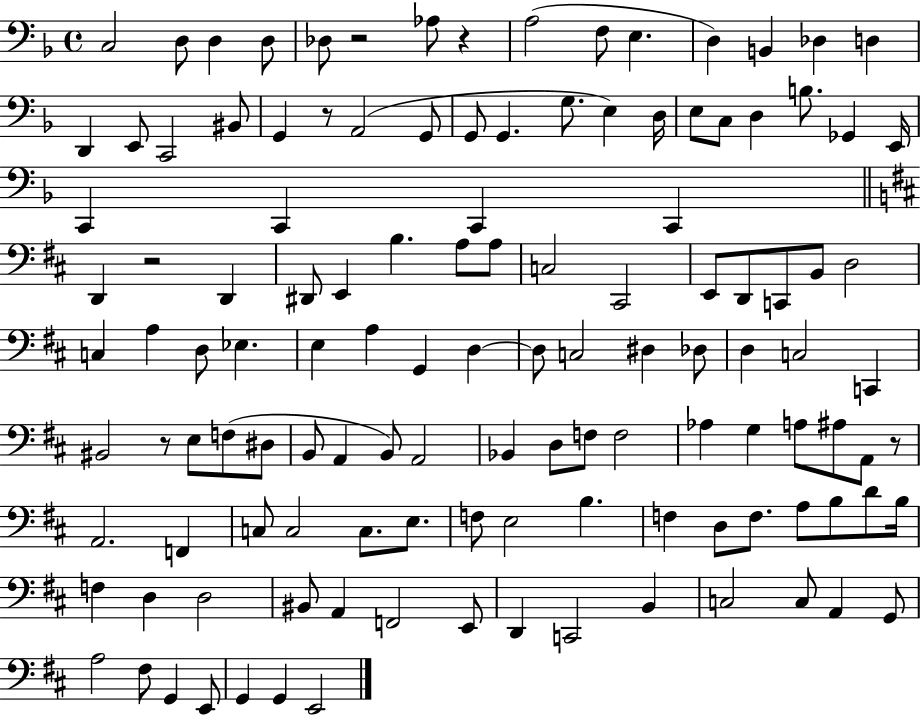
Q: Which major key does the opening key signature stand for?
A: F major